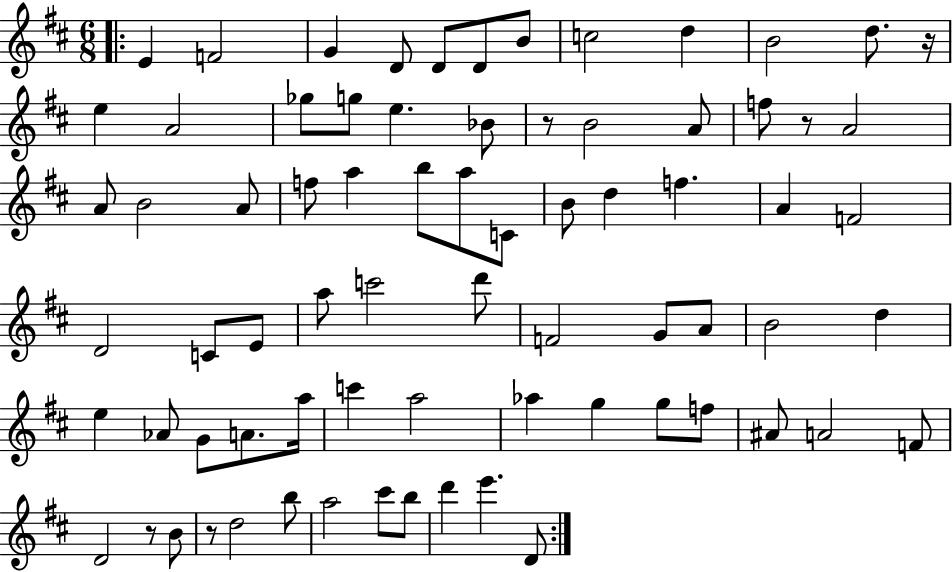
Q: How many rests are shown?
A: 5